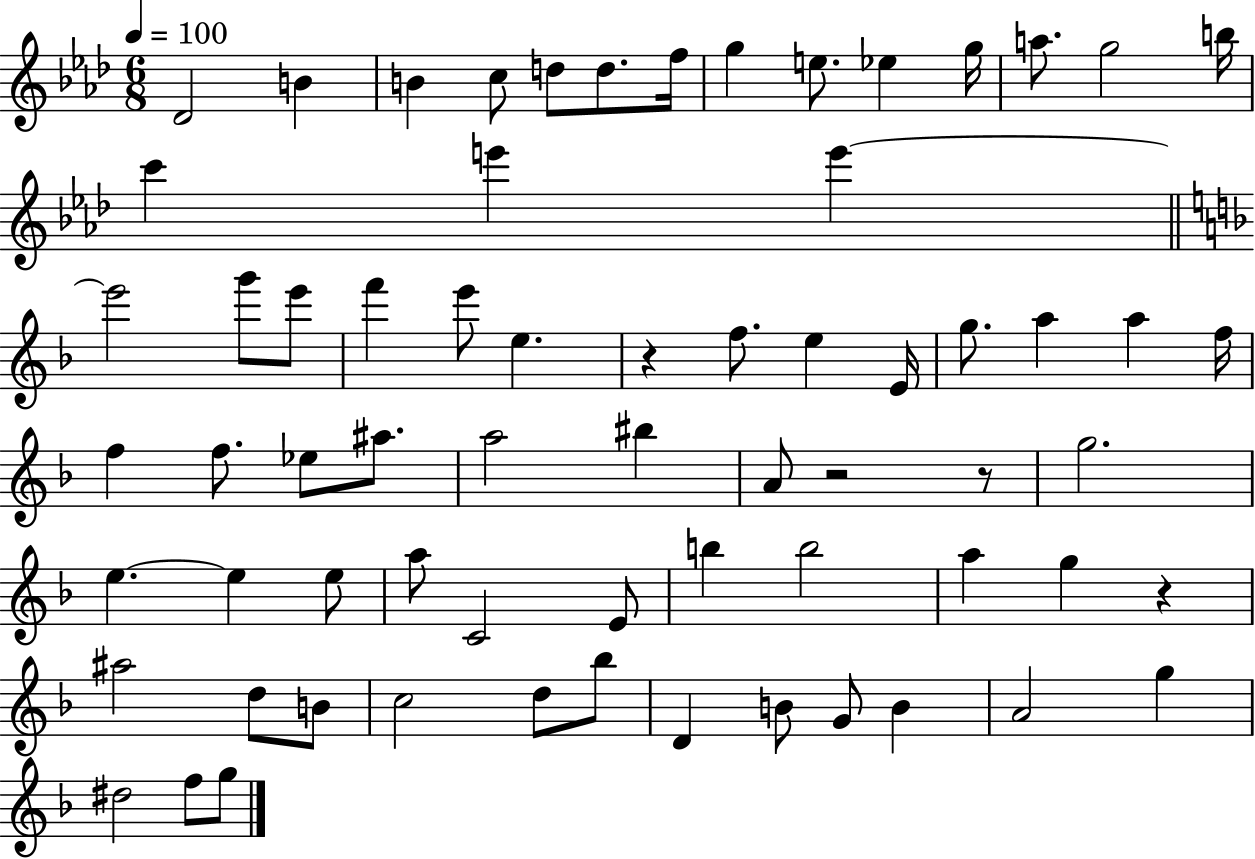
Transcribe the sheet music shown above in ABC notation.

X:1
T:
M:6/8
L:1/8
Q:1/4=100
K:Ab
D4 =B2 | =B2 c =d =d3/2 f/2 | g2 =e3/2 _e2 g/2 | =a3/2 g4 =b/2 |
c'2 =e'2 =e'2- ||
K:Dm
e'4 g' e' | f'2 e' e3 | z2 f3/2 e2 E/2 | g3/2 a2 a2 f/2 |
f2 f3/2 _e ^a3/2 | a4 ^b2 | A z4 z | g6 |
e3- e2 e | a C4 E | =b2 =b4 | a2 g2 z2 |
^a4 d =B | c4 d b | D2 =B G =B2 | A4 g2 |
^d4 f g |]